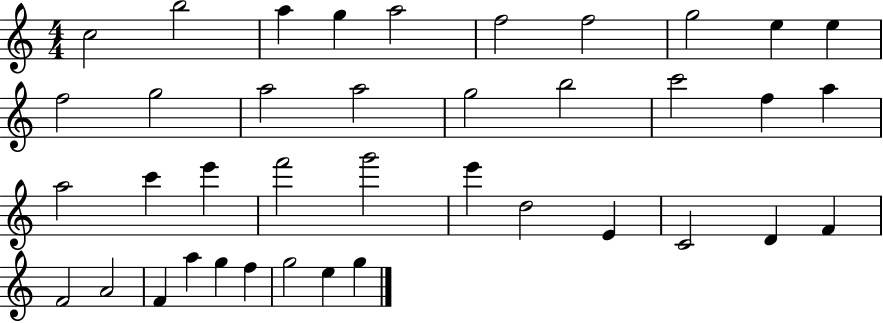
C5/h B5/h A5/q G5/q A5/h F5/h F5/h G5/h E5/q E5/q F5/h G5/h A5/h A5/h G5/h B5/h C6/h F5/q A5/q A5/h C6/q E6/q F6/h G6/h E6/q D5/h E4/q C4/h D4/q F4/q F4/h A4/h F4/q A5/q G5/q F5/q G5/h E5/q G5/q